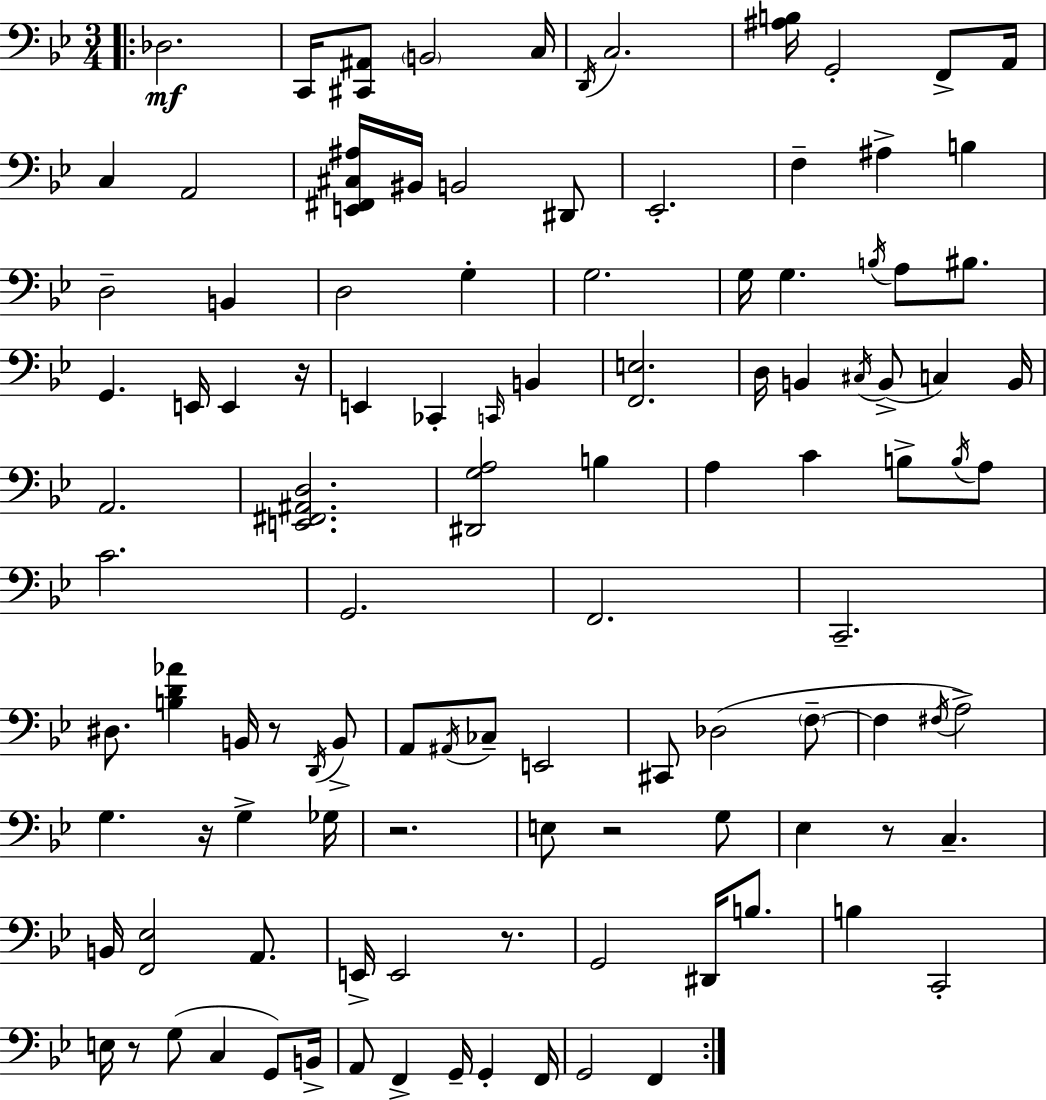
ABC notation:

X:1
T:
M:3/4
L:1/8
K:Gm clef=bass
|: !mf!_D,6 | C,,/2 [^C,,^A,,] =B,,4 =C,/2 | {/D,,/2} C,6 | [^A,=B,]/2 .G,,4 !accent!F,, =A,,/2 |
C,2 A,,4 | [=E,,^F,,^C,^A,]/2 ^B,,/2 =B,,4 ^D,, | .E,,6 | !tenuto!F,2 !accent!^A,2 =B,2 |
!tenuto!D,4 =B,,2 | D,4 .G,2 | G,6 | G,/2 G,3 {/=B,/2} A, ^B,3/2 |
G,,3 =E,,/2 =E,,2 z/2 | =E,,2 ._C,,2 {=C,,/2} =B,,2 | [F,,=E,]6 | D,/2 =B,,2 {/^C,/2} (!accent!=B,, =C,2) =B,,/2 |
A,,6 | [=E,,^F,,^A,,D,]6 | [^D,,G,A,]4 =B,2 | A,2 C2 !accent!=B, {/=B,/2} A, |
C6 | G,,6 | F,,6 | !tenuto!C,,6 |
^D,3/2 [=B,=D_A]2 =B,,/2 z {/=D,,/2} !accent!=B,, | A,, {/^A,,/2} !tenuto!_C, =E,,4 | ^C,, (_D,4 !tenuto!F,- | F,2 {/^F,/2} !accent!A,4) |
G,3 z/2 !accent!G,2 _G,/2 | z6 | =E, z4 G, | E,2 z !tenuto!C,3 |
=B,,/2 [F,,E,]4 A,,3/2 | !accent!=E,,/2 =E,,4 z3/2 | G,,4 ^D,,/2 =B,3/2 | =B,2 .C,,4 |
=E,/2 z (G, C,2 G,,) !accent!=B,,/2 | A,, !accent!F,,2 !tenuto!G,,/2 .G,,2 F,,/2 | G,,4 F,,2 :|